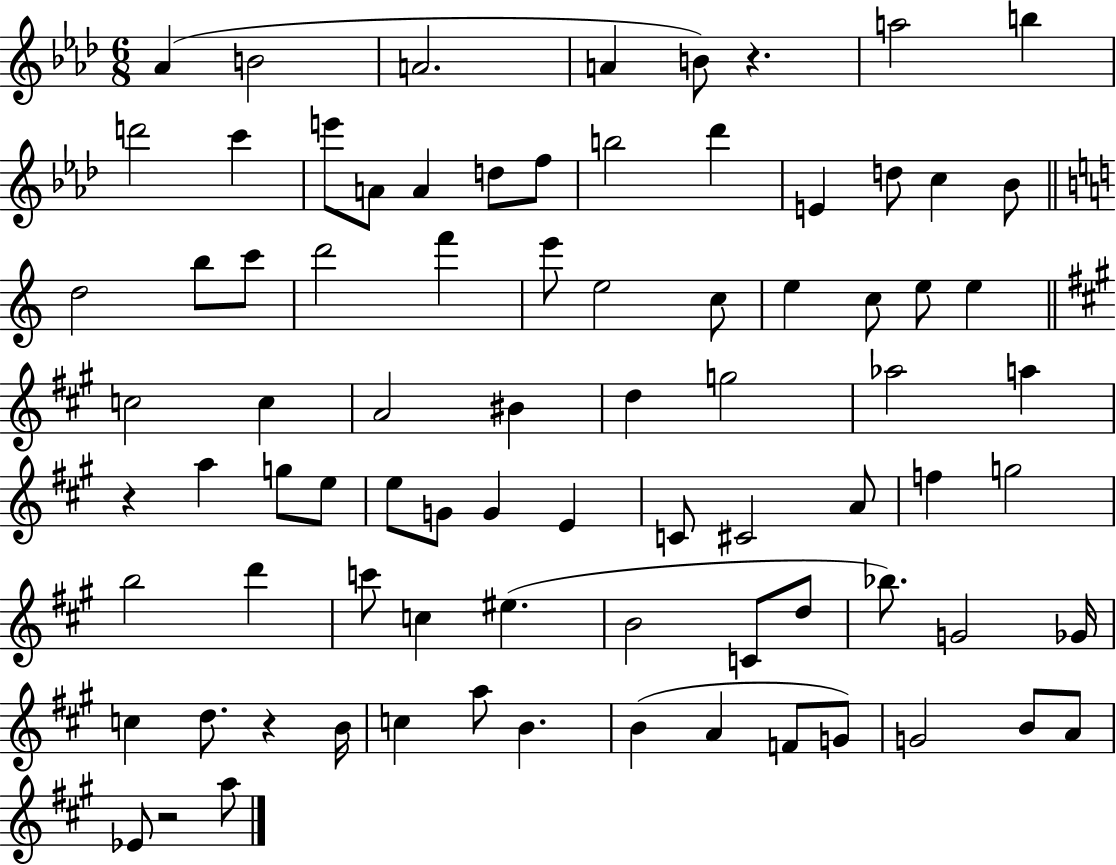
Ab4/q B4/h A4/h. A4/q B4/e R/q. A5/h B5/q D6/h C6/q E6/e A4/e A4/q D5/e F5/e B5/h Db6/q E4/q D5/e C5/q Bb4/e D5/h B5/e C6/e D6/h F6/q E6/e E5/h C5/e E5/q C5/e E5/e E5/q C5/h C5/q A4/h B#4/q D5/q G5/h Ab5/h A5/q R/q A5/q G5/e E5/e E5/e G4/e G4/q E4/q C4/e C#4/h A4/e F5/q G5/h B5/h D6/q C6/e C5/q E#5/q. B4/h C4/e D5/e Bb5/e. G4/h Gb4/s C5/q D5/e. R/q B4/s C5/q A5/e B4/q. B4/q A4/q F4/e G4/e G4/h B4/e A4/e Eb4/e R/h A5/e